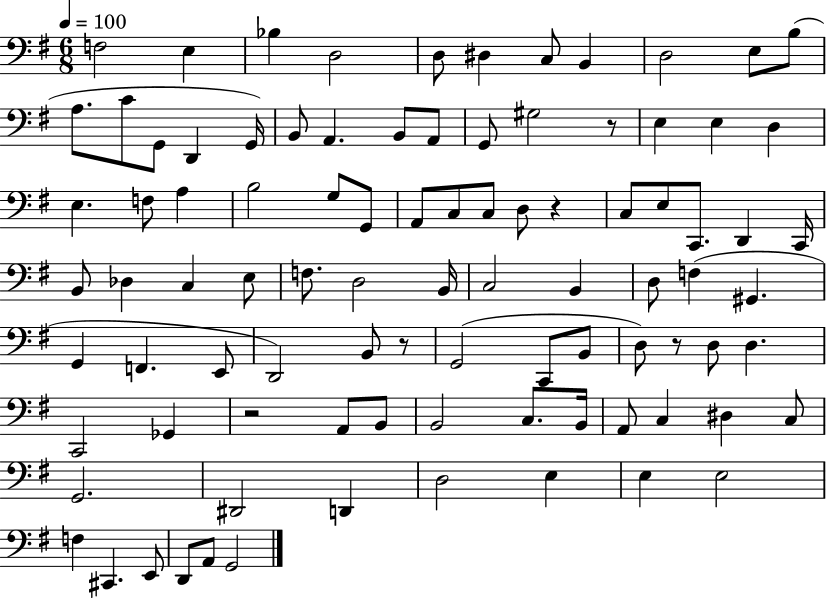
X:1
T:
M:6/8
L:1/8
Q:1/4=100
K:G clef=bass
=F,4 E,2 | _B,2 D,4 | D, ^D,2 C, B,,2 | D,4 E, (B, |
A,3/2 C G,, D,,2 G,,/2) | B,, A,,3 B,, A,, | G,, ^G,4 z | E,2 E,2 D,2 |
E,3 =F, A,2 | B,4 G, G,, | A,, C, C, D, z2 | C, E, C,,3/2 D,,2 C,,/2 |
B,, _D,2 C,2 E, | =F,3/2 D,4 B,,/2 | C,4 B,,2 | D, (=F,2 ^G,,3 |
G,,2 =F,,3 E,, | D,,4) B,, z | (G,,4 C,, B,, | D,) z D, D,3 |
C,,4 _G,,2 | z4 A,, B,, | B,,4 C,3/2 B,,/2 | A,, C,2 ^D,2 C, |
G,,6 | ^D,,4 =D,,2 | D,4 E,2 | E,2 E,4 |
=F,2 ^C,,3 E,, | D,, A,, G,,4 |]